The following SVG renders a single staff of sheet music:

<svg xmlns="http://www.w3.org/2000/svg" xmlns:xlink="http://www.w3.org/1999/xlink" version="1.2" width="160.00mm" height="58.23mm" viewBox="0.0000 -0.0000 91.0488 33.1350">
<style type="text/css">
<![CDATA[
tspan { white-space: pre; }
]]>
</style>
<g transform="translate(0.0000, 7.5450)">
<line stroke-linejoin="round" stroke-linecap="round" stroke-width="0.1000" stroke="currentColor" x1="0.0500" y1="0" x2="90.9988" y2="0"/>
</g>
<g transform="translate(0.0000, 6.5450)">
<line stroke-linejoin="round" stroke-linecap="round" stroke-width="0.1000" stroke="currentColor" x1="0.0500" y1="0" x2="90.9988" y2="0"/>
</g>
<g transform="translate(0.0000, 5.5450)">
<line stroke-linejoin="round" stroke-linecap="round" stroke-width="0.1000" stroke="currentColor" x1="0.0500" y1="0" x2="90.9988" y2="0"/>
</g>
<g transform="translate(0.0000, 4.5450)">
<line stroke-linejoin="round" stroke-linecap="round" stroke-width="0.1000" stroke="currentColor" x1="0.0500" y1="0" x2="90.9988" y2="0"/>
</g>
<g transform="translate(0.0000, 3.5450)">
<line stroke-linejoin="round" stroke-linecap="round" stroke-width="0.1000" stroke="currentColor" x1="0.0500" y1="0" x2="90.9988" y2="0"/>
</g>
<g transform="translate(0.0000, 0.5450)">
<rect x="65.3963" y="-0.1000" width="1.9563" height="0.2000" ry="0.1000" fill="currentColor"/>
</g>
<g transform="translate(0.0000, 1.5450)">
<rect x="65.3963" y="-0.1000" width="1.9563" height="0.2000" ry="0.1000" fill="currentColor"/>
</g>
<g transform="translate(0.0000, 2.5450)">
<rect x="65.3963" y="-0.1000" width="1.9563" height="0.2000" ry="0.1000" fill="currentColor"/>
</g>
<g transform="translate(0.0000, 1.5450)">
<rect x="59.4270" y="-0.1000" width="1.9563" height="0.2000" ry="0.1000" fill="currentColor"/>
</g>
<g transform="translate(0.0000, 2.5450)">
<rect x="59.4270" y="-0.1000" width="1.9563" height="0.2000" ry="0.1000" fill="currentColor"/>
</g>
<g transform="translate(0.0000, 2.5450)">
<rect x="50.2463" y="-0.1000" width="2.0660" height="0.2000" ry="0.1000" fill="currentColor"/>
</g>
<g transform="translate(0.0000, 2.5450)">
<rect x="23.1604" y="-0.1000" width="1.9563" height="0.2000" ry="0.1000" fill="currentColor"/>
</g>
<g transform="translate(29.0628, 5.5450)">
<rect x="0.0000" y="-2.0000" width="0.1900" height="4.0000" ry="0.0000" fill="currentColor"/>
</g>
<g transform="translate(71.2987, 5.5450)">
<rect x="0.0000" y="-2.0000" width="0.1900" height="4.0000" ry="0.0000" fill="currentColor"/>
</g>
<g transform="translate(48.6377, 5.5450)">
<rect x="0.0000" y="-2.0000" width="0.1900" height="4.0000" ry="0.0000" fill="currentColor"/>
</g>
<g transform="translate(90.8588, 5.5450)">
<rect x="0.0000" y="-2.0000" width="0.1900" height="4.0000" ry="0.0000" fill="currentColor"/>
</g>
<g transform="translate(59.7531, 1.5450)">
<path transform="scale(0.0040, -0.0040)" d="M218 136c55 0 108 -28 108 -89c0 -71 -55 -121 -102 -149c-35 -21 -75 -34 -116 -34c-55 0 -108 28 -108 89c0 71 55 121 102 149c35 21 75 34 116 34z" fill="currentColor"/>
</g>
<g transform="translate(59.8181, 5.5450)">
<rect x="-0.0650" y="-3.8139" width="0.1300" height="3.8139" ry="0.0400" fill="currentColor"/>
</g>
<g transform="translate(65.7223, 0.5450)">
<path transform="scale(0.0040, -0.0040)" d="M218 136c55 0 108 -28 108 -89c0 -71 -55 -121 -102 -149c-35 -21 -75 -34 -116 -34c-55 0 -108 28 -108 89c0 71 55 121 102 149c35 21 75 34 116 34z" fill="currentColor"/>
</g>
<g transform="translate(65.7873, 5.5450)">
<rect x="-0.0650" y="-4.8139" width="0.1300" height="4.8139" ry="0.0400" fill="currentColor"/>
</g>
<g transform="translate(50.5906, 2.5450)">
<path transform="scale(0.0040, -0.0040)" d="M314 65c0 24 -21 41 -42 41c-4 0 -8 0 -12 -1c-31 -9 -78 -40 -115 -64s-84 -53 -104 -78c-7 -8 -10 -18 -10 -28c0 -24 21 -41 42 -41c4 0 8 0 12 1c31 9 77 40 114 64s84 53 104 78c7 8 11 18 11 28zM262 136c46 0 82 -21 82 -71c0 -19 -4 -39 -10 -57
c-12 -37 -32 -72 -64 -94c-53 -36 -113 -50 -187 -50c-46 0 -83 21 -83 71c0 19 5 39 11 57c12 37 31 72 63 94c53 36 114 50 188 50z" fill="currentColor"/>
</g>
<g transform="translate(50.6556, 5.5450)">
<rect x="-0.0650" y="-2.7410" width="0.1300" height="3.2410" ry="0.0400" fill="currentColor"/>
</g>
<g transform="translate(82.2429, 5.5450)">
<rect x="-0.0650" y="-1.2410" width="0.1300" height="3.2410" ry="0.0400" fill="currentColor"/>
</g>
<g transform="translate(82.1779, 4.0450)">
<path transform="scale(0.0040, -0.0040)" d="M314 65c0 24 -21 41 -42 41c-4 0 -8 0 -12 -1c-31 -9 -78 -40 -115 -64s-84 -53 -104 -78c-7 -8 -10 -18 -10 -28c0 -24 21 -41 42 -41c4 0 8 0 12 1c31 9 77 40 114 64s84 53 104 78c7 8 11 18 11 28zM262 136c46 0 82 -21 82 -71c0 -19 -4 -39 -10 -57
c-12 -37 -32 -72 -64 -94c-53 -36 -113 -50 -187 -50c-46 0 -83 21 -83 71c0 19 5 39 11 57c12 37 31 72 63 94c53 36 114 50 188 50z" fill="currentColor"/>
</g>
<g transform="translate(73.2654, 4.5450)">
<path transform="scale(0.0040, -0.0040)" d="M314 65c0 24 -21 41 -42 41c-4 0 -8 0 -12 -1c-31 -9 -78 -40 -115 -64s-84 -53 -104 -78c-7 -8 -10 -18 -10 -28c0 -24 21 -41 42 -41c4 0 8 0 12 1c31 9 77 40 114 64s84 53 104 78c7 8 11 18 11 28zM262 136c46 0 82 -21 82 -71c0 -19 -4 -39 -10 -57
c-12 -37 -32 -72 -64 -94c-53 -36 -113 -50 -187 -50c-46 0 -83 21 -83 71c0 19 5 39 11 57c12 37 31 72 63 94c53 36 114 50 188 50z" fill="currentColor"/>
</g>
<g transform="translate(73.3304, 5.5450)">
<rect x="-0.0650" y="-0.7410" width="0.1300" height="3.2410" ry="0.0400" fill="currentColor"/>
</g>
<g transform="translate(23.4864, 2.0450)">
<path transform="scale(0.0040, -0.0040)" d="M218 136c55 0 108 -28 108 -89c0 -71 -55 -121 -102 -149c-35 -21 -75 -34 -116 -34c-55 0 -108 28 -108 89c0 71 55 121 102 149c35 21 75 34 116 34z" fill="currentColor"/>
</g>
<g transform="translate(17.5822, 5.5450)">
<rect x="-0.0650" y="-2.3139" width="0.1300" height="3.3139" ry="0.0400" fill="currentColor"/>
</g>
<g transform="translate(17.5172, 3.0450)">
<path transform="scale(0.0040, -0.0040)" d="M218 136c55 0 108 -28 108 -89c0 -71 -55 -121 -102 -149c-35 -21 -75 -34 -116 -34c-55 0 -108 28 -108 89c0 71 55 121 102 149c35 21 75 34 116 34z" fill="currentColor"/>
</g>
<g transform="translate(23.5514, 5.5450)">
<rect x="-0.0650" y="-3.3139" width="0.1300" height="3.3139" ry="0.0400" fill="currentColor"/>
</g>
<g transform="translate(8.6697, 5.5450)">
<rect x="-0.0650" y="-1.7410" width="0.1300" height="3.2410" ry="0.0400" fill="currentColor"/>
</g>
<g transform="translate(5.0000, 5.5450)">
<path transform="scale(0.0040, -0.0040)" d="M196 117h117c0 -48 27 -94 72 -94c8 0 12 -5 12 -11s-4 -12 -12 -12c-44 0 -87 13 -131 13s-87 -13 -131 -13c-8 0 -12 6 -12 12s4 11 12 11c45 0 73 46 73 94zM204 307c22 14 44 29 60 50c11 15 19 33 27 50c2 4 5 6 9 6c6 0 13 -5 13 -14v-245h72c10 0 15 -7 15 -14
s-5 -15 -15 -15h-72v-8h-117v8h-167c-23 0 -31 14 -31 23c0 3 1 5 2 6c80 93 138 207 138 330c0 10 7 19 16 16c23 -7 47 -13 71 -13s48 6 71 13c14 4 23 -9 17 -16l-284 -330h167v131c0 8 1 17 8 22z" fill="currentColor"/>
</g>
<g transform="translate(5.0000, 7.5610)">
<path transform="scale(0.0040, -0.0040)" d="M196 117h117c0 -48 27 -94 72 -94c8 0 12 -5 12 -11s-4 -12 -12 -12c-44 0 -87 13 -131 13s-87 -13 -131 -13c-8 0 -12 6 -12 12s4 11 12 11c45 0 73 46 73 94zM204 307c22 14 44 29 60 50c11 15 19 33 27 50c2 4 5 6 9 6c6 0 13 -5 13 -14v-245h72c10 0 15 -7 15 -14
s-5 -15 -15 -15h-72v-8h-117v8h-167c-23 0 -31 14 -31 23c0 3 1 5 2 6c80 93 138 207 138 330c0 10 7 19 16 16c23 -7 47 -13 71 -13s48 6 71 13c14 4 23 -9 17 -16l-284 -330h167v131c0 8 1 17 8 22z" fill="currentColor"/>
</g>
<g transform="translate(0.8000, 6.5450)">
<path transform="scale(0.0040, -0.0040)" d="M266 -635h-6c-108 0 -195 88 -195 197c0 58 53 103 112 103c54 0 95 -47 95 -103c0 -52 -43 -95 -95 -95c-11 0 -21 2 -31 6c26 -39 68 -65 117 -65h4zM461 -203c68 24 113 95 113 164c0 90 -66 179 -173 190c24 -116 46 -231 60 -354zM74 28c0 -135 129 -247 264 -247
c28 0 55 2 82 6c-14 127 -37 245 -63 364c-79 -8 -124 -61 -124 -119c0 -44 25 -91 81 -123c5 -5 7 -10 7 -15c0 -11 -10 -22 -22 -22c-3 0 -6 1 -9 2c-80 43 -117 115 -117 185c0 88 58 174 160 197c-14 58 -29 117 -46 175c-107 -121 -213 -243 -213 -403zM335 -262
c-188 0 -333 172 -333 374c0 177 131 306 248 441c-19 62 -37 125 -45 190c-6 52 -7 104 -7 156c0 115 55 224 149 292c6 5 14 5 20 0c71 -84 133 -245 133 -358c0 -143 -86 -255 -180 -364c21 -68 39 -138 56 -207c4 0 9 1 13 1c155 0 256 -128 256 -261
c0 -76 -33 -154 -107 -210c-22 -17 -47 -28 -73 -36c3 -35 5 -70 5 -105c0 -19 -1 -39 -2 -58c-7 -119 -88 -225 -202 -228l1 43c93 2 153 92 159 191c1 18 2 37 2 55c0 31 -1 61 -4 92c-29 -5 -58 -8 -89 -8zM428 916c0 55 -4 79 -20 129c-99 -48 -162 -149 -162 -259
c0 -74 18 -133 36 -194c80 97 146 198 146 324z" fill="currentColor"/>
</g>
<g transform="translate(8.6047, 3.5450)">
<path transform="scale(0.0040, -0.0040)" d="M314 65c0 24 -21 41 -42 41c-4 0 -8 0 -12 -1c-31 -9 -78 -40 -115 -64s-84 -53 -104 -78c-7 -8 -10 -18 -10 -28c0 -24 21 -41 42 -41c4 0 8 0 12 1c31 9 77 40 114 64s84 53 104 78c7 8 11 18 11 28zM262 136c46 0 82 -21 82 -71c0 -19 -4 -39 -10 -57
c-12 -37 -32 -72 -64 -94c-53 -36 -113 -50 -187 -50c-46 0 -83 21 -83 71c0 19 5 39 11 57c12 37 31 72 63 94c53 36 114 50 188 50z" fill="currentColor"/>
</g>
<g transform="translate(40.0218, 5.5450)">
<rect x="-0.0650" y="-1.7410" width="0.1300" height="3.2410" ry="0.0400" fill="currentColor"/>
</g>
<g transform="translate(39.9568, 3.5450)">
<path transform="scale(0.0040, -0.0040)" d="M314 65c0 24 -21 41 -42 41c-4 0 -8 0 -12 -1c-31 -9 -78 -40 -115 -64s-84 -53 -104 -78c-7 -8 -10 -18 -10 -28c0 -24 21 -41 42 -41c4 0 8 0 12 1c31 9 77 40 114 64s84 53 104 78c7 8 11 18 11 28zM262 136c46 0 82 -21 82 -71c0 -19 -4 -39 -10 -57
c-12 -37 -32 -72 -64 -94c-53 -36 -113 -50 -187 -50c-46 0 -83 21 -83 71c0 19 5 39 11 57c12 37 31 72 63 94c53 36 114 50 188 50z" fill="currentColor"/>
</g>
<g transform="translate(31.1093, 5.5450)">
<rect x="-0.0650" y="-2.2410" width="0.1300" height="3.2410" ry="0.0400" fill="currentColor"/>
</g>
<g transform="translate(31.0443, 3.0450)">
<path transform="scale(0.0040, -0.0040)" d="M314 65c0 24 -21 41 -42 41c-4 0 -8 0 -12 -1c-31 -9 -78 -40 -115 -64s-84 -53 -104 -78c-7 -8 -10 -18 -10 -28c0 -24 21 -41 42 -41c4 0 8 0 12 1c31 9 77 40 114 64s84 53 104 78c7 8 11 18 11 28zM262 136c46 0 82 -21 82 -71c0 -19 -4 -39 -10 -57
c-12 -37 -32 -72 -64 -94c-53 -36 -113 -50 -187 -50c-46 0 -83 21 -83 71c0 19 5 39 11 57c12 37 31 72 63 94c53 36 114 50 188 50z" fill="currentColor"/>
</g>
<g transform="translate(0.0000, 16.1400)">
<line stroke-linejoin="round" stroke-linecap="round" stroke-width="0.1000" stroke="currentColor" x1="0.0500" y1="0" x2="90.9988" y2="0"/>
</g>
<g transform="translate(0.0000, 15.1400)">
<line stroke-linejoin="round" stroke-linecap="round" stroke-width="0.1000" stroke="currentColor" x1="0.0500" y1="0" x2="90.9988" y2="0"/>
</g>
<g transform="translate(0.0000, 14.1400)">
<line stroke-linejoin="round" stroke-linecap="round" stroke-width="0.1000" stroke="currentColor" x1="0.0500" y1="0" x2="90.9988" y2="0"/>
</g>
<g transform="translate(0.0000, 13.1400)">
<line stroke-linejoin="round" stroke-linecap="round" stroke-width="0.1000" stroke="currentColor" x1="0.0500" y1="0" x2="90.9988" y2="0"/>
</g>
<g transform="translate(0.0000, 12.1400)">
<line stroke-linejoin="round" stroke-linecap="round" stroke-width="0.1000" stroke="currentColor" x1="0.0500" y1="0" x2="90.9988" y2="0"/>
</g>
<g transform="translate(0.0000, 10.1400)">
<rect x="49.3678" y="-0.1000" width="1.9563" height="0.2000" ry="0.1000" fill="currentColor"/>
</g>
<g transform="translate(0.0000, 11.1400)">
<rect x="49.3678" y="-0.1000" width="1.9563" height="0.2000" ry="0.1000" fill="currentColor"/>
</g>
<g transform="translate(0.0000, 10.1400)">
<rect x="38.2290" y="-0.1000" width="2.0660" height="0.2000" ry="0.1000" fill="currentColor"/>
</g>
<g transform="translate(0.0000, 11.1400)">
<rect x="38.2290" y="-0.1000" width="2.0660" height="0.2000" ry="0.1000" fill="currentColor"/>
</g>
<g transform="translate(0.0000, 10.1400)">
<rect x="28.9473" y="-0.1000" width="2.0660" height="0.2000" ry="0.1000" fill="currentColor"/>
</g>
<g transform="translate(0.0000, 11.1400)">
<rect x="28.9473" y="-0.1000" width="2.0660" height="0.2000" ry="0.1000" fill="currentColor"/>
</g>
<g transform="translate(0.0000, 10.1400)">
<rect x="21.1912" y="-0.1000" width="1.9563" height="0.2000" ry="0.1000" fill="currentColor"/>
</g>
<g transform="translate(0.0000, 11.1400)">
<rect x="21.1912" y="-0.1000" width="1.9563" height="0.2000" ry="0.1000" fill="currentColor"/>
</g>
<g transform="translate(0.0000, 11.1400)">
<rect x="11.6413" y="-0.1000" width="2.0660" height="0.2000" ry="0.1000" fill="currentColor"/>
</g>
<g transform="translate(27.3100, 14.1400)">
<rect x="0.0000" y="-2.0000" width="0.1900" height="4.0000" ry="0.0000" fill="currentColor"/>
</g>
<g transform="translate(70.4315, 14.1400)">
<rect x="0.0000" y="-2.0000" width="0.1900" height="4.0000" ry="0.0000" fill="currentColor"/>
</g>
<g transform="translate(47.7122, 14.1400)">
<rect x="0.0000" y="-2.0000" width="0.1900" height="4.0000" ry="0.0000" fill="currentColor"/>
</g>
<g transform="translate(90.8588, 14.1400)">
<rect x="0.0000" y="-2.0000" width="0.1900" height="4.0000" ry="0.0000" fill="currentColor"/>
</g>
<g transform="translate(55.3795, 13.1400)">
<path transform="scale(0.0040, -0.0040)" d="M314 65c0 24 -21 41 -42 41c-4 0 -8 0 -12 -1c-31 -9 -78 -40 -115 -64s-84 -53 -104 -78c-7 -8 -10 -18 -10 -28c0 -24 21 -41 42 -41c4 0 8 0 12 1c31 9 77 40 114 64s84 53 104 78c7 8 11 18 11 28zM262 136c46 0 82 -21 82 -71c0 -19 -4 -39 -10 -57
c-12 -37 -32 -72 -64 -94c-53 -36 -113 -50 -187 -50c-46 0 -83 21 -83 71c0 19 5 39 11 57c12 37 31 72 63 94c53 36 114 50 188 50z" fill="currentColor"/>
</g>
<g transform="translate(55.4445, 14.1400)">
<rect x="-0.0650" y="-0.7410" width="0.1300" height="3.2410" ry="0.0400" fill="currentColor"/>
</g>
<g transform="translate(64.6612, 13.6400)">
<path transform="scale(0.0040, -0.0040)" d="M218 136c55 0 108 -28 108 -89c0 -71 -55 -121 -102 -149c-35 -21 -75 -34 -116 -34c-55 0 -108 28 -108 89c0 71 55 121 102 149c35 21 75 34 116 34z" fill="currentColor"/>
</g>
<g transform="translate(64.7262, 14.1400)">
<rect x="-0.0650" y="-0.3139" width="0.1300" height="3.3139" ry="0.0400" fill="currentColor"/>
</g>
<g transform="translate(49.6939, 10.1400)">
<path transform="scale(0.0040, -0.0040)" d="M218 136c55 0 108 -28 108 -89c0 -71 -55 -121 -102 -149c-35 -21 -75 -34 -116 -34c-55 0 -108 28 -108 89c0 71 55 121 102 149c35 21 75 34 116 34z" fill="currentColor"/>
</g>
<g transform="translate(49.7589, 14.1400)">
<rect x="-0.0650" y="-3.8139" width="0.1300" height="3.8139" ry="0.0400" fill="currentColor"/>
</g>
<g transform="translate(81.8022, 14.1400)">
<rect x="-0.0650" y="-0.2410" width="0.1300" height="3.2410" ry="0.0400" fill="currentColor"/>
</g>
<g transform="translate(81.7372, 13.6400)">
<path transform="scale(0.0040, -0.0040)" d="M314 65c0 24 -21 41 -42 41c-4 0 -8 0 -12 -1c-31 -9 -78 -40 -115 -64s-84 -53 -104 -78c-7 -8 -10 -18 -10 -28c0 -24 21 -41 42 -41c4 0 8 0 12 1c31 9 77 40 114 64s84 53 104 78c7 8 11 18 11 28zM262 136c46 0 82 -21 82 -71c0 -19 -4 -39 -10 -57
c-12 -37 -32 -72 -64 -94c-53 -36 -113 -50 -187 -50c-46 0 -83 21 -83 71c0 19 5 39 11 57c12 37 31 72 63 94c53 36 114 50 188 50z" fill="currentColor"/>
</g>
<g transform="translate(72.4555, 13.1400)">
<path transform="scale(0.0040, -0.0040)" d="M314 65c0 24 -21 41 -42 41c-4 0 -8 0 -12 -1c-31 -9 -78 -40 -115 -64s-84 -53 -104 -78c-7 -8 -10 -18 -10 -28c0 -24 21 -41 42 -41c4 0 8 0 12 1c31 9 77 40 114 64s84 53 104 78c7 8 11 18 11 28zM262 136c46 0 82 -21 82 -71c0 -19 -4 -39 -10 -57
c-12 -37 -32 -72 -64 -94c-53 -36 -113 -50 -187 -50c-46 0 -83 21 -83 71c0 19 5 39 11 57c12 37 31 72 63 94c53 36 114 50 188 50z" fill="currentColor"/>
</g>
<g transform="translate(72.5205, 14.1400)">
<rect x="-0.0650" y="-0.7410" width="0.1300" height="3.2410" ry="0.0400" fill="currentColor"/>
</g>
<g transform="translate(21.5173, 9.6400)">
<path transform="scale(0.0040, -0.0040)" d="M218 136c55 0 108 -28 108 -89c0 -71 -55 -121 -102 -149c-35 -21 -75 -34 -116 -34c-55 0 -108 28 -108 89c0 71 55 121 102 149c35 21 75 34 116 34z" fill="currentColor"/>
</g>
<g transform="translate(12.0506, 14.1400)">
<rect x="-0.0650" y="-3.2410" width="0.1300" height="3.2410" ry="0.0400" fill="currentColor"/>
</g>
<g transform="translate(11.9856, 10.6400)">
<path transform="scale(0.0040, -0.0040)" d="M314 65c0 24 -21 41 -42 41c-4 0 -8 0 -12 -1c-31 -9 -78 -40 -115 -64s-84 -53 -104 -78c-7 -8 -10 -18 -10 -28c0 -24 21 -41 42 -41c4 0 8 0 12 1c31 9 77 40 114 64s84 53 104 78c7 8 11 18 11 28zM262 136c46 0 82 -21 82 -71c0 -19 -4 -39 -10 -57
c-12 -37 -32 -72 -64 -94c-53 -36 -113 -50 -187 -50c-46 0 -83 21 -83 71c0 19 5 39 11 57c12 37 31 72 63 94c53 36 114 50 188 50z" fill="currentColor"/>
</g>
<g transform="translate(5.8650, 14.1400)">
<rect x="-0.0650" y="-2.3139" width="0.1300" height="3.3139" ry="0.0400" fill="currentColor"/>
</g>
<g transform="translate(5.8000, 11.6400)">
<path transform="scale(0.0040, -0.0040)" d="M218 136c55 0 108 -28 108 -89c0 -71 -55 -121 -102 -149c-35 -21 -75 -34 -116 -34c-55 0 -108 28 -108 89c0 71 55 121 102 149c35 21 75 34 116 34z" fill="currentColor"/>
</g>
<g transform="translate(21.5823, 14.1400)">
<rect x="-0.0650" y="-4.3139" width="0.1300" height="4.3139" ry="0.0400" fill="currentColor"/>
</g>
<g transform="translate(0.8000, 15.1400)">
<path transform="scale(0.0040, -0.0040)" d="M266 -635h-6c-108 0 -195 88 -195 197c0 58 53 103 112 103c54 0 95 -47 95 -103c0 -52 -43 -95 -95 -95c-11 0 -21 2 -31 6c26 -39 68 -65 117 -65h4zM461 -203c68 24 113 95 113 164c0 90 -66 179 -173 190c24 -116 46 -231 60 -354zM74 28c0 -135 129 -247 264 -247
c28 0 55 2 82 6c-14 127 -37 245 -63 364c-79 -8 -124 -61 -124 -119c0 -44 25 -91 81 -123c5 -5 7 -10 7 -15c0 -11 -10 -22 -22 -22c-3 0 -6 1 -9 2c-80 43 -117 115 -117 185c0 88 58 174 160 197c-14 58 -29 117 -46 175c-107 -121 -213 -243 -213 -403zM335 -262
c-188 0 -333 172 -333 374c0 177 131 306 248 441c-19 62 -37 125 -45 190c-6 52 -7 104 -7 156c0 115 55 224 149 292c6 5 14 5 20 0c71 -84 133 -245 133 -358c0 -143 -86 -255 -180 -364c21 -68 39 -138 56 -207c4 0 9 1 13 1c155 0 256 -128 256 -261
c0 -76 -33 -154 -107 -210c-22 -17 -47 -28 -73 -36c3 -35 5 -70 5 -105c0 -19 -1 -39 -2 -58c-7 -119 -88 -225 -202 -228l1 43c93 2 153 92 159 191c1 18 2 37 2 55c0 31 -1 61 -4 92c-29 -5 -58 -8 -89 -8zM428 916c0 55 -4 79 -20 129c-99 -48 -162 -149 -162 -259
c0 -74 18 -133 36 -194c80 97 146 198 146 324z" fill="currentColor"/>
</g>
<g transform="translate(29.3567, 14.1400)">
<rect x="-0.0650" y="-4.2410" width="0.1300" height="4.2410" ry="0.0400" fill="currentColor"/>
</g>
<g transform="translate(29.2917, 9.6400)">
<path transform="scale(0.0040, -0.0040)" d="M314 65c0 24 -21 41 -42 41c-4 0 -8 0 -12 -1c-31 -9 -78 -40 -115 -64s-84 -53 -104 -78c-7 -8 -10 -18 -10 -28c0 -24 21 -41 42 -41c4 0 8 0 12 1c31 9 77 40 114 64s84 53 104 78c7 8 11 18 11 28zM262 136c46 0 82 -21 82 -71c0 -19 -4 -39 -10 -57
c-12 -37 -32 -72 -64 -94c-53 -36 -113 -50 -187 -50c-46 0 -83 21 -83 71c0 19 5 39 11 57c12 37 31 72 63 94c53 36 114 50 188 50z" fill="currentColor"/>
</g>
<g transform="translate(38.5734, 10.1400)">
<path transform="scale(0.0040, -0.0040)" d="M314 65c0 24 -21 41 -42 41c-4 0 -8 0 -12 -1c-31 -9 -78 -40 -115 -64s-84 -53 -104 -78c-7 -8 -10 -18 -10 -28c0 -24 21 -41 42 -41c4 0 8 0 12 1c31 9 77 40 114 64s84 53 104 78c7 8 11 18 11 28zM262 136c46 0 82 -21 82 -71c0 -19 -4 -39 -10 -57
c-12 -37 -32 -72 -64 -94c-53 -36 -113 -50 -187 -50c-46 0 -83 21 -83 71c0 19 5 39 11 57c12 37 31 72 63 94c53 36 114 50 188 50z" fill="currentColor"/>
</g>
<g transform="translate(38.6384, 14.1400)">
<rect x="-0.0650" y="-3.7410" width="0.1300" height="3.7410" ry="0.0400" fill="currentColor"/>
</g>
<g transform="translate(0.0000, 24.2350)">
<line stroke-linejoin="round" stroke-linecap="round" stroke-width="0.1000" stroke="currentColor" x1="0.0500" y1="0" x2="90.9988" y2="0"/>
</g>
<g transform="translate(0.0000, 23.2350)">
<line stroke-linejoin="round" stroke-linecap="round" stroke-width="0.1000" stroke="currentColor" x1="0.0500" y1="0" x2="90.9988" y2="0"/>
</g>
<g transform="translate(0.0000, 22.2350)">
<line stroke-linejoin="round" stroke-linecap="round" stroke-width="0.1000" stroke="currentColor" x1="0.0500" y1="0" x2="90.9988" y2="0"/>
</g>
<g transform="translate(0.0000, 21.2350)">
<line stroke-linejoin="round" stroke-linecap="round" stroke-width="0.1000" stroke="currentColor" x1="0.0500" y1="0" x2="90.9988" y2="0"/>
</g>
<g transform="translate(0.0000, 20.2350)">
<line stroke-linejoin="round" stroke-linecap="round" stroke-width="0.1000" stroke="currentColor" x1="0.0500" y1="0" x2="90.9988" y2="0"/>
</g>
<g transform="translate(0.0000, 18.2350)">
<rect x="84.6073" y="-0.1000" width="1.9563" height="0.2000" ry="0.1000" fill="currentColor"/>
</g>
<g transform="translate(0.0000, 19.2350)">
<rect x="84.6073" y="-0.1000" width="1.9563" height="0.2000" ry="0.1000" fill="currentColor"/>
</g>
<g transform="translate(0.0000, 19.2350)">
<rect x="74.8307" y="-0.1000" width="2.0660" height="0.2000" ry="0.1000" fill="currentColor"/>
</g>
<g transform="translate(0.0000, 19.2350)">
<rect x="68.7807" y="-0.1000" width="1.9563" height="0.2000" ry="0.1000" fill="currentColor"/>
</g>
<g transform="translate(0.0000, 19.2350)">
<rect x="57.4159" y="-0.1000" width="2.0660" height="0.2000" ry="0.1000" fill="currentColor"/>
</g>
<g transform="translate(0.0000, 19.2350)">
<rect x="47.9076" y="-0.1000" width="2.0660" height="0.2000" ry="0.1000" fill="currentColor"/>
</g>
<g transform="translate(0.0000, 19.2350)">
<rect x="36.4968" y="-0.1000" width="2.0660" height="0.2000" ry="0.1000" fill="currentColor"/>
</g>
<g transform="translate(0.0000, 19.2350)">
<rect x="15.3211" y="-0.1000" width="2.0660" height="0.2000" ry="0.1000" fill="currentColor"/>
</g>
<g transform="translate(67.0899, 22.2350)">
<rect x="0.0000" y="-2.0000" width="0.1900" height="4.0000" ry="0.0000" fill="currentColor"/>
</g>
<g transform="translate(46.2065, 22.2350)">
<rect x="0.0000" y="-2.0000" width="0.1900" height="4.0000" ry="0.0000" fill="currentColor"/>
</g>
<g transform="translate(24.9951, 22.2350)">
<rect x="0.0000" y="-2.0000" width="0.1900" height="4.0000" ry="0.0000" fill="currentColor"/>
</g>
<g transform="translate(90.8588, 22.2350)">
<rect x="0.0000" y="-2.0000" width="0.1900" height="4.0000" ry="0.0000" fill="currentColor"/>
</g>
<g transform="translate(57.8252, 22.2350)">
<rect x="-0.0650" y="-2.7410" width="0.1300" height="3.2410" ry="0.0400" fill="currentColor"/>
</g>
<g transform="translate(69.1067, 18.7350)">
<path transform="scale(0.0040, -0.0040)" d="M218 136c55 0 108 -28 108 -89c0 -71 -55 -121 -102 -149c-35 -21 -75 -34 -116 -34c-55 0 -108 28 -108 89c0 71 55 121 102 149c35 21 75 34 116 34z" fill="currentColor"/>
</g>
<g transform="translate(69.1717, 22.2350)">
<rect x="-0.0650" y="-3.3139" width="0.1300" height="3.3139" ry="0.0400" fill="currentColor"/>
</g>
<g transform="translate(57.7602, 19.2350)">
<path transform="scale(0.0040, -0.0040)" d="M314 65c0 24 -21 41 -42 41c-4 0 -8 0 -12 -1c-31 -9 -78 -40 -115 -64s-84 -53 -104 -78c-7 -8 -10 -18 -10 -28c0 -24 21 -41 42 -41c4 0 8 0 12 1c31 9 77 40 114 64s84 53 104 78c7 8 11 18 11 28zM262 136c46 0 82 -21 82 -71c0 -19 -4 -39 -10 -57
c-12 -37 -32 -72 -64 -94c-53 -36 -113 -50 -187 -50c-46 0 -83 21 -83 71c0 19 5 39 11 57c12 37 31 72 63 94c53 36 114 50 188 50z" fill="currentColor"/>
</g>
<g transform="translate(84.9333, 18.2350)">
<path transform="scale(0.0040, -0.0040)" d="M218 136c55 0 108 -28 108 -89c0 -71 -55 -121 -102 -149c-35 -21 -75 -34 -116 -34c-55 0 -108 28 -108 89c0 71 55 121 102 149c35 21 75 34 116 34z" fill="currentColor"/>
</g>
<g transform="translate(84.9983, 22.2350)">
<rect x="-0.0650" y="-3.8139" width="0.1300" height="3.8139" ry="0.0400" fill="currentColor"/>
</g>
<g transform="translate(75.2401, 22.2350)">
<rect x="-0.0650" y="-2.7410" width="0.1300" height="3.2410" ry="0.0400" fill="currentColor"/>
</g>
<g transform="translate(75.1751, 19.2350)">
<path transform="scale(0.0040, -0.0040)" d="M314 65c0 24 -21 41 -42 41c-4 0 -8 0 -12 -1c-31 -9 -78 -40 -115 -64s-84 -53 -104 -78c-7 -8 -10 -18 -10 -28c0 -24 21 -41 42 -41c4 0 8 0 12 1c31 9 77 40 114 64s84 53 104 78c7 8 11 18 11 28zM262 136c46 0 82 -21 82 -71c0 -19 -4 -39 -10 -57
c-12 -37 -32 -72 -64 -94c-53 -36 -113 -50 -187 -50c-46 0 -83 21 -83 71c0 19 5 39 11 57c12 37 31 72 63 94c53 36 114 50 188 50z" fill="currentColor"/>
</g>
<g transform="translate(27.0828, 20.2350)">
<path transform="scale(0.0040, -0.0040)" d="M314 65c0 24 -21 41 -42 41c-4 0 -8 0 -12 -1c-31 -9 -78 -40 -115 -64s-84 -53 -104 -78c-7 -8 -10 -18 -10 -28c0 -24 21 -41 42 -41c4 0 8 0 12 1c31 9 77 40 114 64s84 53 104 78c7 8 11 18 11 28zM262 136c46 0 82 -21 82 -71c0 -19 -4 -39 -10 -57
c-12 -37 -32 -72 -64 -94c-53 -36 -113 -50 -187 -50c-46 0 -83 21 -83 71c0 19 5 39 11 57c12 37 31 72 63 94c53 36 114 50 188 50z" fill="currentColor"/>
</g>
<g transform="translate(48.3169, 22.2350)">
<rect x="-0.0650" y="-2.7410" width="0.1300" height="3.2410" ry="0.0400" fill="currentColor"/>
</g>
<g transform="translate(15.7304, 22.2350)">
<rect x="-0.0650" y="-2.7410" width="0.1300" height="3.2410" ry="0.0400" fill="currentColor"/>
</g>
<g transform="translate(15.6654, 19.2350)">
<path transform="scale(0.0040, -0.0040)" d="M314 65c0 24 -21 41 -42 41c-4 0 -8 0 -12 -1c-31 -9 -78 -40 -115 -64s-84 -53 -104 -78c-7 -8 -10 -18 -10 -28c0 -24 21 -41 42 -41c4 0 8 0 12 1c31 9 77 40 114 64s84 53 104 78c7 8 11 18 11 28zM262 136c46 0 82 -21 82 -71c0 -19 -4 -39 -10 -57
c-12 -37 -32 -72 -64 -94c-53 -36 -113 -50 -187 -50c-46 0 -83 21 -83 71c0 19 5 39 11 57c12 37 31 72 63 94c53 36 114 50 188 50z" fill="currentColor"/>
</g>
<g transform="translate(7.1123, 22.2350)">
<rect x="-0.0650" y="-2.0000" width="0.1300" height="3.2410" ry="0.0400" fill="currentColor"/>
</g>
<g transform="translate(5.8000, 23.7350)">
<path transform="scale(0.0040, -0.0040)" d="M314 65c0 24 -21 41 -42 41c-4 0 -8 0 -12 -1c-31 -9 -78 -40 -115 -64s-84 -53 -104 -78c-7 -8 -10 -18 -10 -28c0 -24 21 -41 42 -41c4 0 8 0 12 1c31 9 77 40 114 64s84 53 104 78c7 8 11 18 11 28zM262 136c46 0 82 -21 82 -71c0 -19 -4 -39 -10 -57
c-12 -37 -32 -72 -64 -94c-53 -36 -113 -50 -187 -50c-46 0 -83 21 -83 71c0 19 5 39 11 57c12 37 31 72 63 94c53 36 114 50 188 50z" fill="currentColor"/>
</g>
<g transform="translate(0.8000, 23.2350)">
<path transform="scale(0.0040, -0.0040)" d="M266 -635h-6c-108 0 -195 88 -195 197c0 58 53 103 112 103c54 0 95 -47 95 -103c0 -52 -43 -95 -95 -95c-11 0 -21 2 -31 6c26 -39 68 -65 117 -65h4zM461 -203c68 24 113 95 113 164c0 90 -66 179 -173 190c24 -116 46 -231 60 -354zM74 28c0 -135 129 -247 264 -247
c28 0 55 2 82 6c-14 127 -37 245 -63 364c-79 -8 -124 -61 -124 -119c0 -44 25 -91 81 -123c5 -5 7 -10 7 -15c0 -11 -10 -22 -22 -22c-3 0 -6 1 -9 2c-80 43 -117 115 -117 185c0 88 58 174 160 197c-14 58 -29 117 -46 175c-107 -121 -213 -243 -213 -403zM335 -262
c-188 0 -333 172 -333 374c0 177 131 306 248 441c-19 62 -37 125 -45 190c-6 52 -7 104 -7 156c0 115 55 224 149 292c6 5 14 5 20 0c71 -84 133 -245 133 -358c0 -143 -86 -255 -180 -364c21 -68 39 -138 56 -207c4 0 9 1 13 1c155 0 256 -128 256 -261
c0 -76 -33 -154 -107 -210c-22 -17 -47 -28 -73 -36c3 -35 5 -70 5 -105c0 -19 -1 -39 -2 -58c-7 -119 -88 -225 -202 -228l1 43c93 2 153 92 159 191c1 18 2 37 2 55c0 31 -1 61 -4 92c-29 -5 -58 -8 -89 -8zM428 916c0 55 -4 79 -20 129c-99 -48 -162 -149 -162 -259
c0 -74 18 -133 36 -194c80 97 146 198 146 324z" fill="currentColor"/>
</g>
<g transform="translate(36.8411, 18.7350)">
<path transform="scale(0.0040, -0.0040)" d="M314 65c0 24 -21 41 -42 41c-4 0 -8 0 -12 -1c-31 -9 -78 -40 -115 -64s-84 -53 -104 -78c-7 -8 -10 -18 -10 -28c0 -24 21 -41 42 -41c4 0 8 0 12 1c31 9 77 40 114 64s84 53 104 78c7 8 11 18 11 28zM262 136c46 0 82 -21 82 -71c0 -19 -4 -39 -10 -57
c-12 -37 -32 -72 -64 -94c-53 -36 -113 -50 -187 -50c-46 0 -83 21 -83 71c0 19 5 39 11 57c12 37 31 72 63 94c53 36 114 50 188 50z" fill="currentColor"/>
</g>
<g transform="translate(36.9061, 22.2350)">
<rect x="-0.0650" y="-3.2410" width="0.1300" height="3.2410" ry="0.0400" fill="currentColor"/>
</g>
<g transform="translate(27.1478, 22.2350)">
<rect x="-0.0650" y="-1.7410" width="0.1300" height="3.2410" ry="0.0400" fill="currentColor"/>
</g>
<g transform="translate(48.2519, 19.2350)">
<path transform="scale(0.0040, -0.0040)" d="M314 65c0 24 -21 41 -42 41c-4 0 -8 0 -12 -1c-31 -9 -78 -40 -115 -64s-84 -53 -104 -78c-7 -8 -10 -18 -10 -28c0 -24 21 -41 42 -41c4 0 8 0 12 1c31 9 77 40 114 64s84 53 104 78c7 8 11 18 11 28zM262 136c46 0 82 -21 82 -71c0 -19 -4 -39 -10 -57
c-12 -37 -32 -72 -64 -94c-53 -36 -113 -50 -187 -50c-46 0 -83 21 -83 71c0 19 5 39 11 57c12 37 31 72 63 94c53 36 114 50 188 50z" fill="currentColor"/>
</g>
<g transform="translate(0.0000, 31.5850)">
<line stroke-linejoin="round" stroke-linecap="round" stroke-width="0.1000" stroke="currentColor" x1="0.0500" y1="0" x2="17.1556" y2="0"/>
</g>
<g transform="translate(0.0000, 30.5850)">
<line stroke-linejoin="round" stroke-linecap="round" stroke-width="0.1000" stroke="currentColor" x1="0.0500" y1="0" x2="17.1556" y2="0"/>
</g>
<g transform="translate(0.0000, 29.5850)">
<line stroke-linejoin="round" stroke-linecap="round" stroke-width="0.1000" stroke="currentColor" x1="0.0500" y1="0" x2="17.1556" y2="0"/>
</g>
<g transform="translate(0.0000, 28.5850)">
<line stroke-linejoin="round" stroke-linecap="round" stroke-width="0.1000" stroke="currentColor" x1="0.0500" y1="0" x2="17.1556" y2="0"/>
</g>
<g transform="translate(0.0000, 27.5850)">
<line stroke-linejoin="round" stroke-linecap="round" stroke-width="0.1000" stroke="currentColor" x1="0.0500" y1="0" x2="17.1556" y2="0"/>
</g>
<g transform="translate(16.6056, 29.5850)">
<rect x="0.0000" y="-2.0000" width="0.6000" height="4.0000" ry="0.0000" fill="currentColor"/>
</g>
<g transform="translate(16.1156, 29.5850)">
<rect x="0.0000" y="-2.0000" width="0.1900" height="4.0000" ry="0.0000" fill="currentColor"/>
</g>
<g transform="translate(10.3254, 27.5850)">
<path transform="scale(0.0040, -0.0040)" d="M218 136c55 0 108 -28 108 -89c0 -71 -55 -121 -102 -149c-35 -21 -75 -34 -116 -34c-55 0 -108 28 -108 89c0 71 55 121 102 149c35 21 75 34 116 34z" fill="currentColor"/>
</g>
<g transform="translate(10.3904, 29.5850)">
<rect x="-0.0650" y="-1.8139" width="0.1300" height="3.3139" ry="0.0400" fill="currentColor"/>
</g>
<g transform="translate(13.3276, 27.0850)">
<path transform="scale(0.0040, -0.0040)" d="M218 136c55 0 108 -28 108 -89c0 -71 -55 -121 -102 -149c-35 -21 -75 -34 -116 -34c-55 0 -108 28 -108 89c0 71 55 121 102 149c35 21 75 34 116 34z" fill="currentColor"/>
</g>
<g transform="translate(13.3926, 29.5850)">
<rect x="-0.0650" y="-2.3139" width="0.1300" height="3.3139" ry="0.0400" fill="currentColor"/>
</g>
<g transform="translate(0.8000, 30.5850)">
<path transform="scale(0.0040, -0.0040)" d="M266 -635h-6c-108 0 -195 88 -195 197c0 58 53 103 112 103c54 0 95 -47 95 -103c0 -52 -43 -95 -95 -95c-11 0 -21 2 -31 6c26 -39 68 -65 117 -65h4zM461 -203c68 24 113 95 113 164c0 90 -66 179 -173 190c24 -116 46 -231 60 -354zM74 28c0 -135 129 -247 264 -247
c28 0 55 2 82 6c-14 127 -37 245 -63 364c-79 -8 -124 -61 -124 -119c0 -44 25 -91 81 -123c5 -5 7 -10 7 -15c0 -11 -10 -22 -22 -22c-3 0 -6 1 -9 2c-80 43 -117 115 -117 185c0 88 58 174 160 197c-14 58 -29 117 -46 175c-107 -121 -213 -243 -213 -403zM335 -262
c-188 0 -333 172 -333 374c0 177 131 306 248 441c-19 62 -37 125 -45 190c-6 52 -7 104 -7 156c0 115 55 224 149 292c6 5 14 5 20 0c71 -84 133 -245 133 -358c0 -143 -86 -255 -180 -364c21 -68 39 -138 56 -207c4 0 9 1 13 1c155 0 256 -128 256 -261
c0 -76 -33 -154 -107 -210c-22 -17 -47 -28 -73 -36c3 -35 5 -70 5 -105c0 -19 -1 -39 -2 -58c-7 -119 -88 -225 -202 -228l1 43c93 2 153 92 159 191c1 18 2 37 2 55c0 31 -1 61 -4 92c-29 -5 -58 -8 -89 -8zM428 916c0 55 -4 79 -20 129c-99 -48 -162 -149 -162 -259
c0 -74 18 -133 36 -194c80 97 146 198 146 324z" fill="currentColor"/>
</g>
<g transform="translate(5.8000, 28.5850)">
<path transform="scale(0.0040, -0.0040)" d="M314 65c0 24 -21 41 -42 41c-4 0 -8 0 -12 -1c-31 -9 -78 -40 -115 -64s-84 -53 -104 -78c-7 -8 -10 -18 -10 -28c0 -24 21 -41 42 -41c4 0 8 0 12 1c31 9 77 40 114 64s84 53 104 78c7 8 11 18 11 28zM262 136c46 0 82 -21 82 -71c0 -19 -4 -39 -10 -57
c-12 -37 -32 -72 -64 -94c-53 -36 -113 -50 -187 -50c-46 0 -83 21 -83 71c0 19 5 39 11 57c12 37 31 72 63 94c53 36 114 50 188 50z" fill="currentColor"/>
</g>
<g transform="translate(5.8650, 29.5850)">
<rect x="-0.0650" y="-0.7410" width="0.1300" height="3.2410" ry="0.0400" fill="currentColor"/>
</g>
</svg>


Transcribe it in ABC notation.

X:1
T:
M:4/4
L:1/8
K:C
f4 g2 b2 | g4 f4 | a4 c'2 e'2 | d4 e4 |
g2 b4 d'2 | d'4 c'4 | c'2 d4 c2 | d4 c4 |
F4 a4 | f4 b4 | a4 a4 | b2 a4 c'2 |
d4 f2 g2 |]